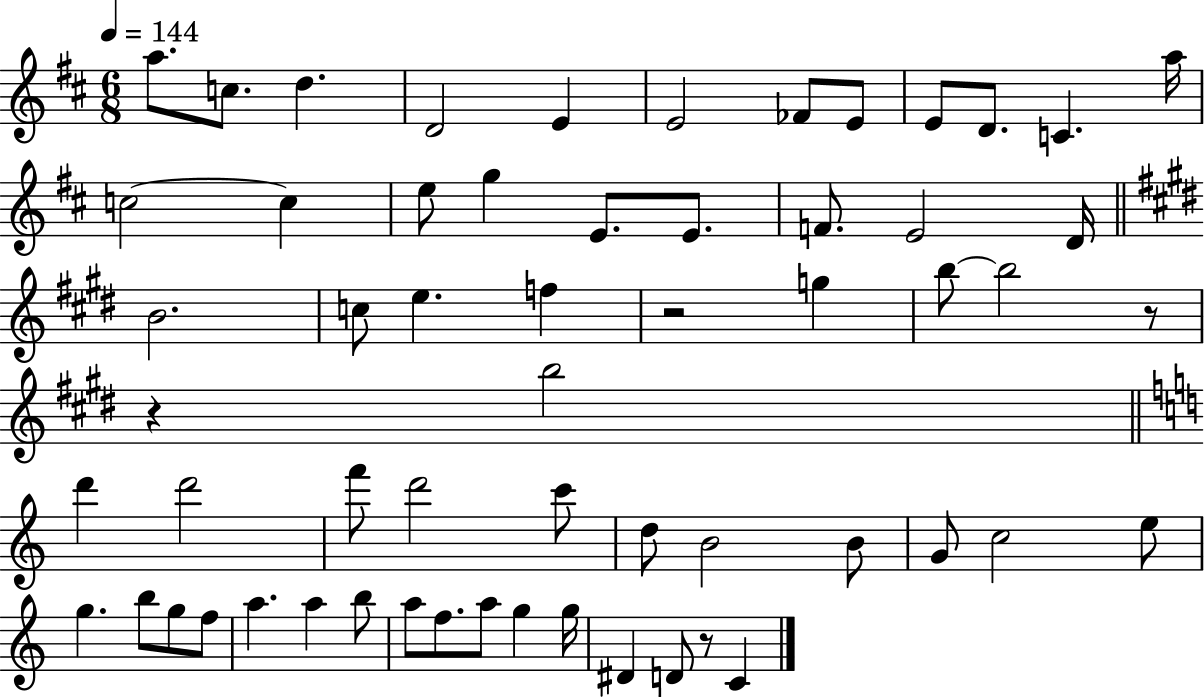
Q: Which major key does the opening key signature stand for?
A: D major